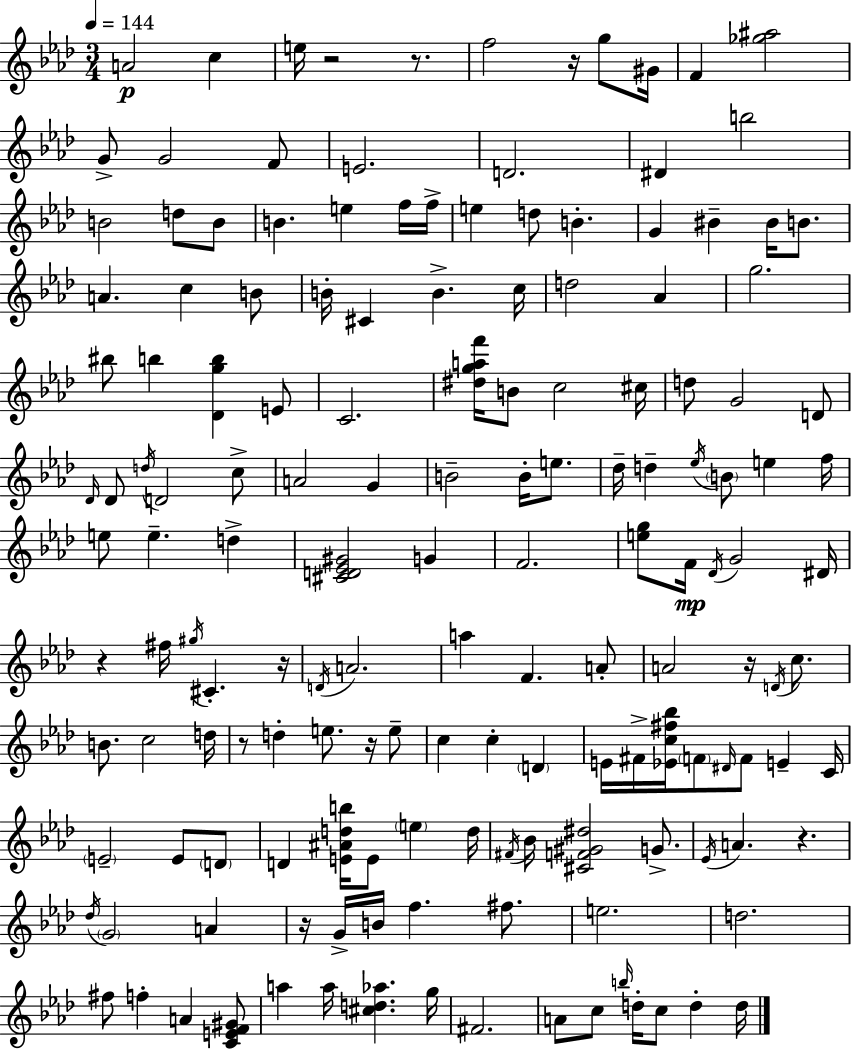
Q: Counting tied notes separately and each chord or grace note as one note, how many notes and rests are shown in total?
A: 155